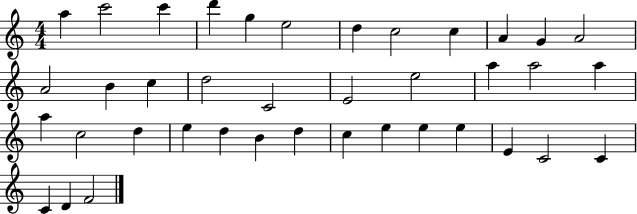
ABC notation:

X:1
T:
M:4/4
L:1/8
K:C
a2 c'4 c'2 | d'2 g2 e4 | d2 c4 c2 | A2 G2 A4 |
A4 B2 c2 | d4 C4 | E4 e4 | a2 a4 a2 |
a2 c4 d2 | e2 d2 B2 d2 | c2 e2 e2 e2 | E2 C4 C2 |
C2 D2 F4 |]